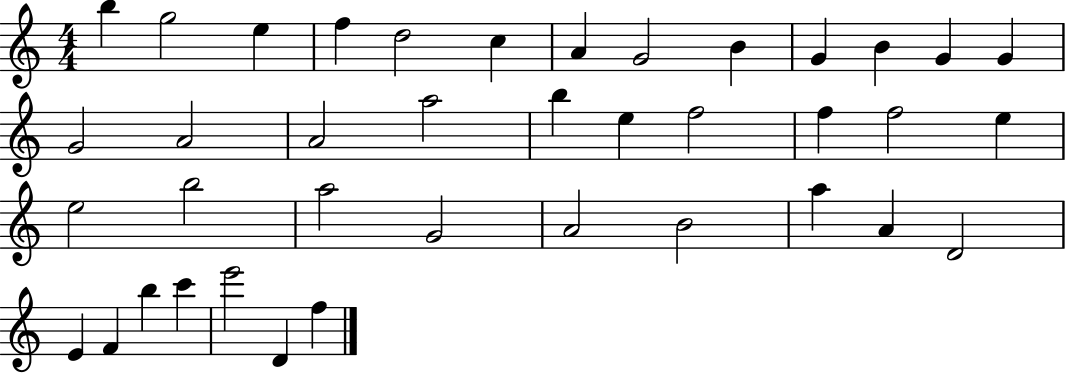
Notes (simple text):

B5/q G5/h E5/q F5/q D5/h C5/q A4/q G4/h B4/q G4/q B4/q G4/q G4/q G4/h A4/h A4/h A5/h B5/q E5/q F5/h F5/q F5/h E5/q E5/h B5/h A5/h G4/h A4/h B4/h A5/q A4/q D4/h E4/q F4/q B5/q C6/q E6/h D4/q F5/q